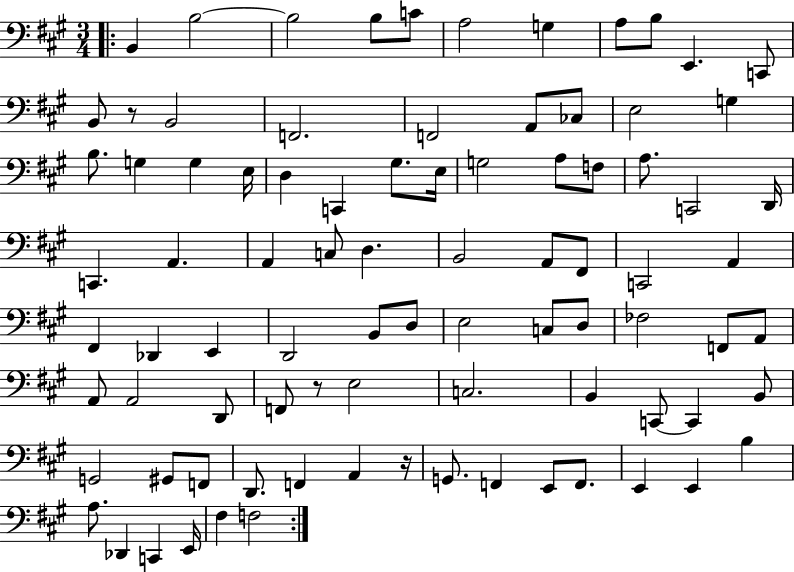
{
  \clef bass
  \numericTimeSignature
  \time 3/4
  \key a \major
  \repeat volta 2 { \bar ".|:" b,4 b2~ | b2 b8 c'8 | a2 g4 | a8 b8 e,4. c,8 | \break b,8 r8 b,2 | f,2. | f,2 a,8 ces8 | e2 g4 | \break b8. g4 g4 e16 | d4 c,4 gis8. e16 | g2 a8 f8 | a8. c,2 d,16 | \break c,4. a,4. | a,4 c8 d4. | b,2 a,8 fis,8 | c,2 a,4 | \break fis,4 des,4 e,4 | d,2 b,8 d8 | e2 c8 d8 | fes2 f,8 a,8 | \break a,8 a,2 d,8 | f,8 r8 e2 | c2. | b,4 c,8~ c,4 b,8 | \break g,2 gis,8 f,8 | d,8. f,4 a,4 r16 | g,8. f,4 e,8 f,8. | e,4 e,4 b4 | \break a8. des,4 c,4 e,16 | fis4 f2 | }
}